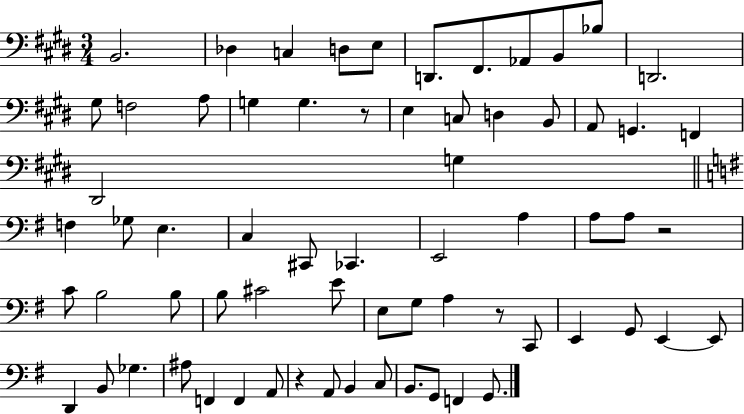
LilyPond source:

{
  \clef bass
  \numericTimeSignature
  \time 3/4
  \key e \major
  b,2. | des4 c4 d8 e8 | d,8. fis,8. aes,8 b,8 bes8 | d,2. | \break gis8 f2 a8 | g4 g4. r8 | e4 c8 d4 b,8 | a,8 g,4. f,4 | \break dis,2 g4 | \bar "||" \break \key e \minor f4 ges8 e4. | c4 cis,8 ces,4. | e,2 a4 | a8 a8 r2 | \break c'8 b2 b8 | b8 cis'2 e'8 | e8 g8 a4 r8 c,8 | e,4 g,8 e,4~ e,8 | \break d,4 b,8 ges4. | ais8 f,4 f,4 a,8 | r4 a,8 b,4 c8 | b,8. g,8 f,4 g,8. | \break \bar "|."
}